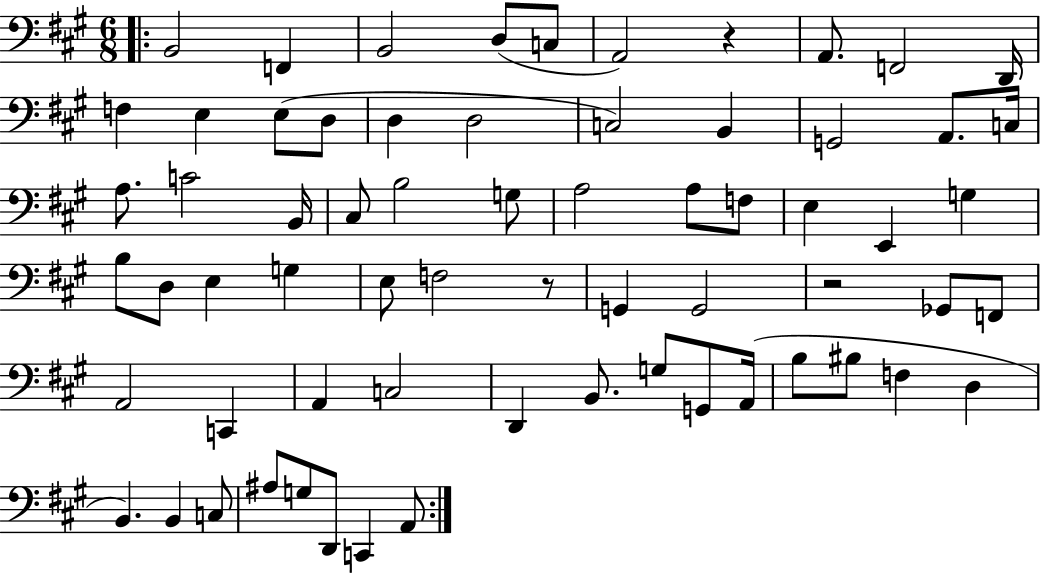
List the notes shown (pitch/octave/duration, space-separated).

B2/h F2/q B2/h D3/e C3/e A2/h R/q A2/e. F2/h D2/s F3/q E3/q E3/e D3/e D3/q D3/h C3/h B2/q G2/h A2/e. C3/s A3/e. C4/h B2/s C#3/e B3/h G3/e A3/h A3/e F3/e E3/q E2/q G3/q B3/e D3/e E3/q G3/q E3/e F3/h R/e G2/q G2/h R/h Gb2/e F2/e A2/h C2/q A2/q C3/h D2/q B2/e. G3/e G2/e A2/s B3/e B#3/e F3/q D3/q B2/q. B2/q C3/e A#3/e G3/e D2/e C2/q A2/e